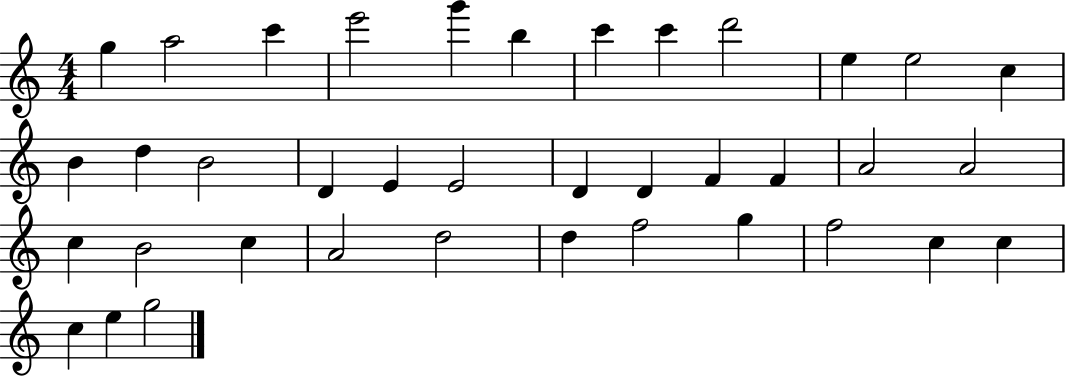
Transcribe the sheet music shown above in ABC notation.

X:1
T:
M:4/4
L:1/8
K:C
g2 a4 c'2 | e'4 g'2 b2 | c'2 c'2 d'4 | e2 e4 c2 |
B2 d2 B4 | D2 E2 E4 | D2 D2 F2 F2 | A4 A4 |
c2 B4 c2 | A4 d4 | d2 f4 g2 | f4 c2 c2 |
c2 e2 g4 |]